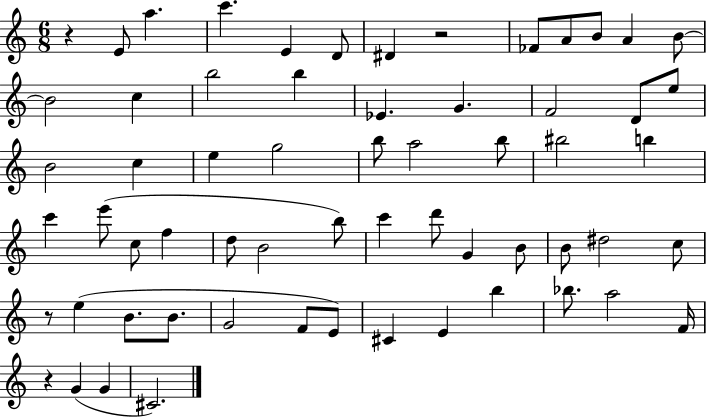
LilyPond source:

{
  \clef treble
  \numericTimeSignature
  \time 6/8
  \key c \major
  r4 e'8 a''4. | c'''4. e'4 d'8 | dis'4 r2 | fes'8 a'8 b'8 a'4 b'8~ | \break b'2 c''4 | b''2 b''4 | ees'4. g'4. | f'2 d'8 e''8 | \break b'2 c''4 | e''4 g''2 | b''8 a''2 b''8 | bis''2 b''4 | \break c'''4 e'''8( c''8 f''4 | d''8 b'2 b''8) | c'''4 d'''8 g'4 b'8 | b'8 dis''2 c''8 | \break r8 e''4( b'8. b'8. | g'2 f'8 e'8) | cis'4 e'4 b''4 | bes''8. a''2 f'16 | \break r4 g'4( g'4 | cis'2.) | \bar "|."
}